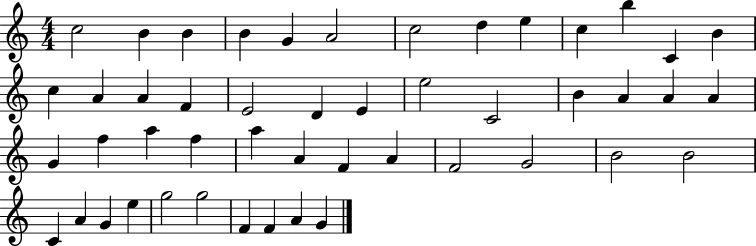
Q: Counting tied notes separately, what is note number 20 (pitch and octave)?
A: E4